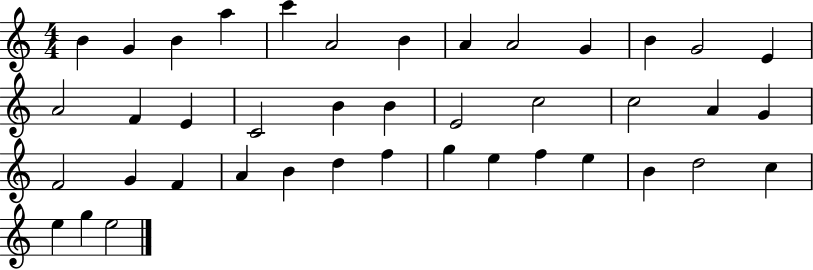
X:1
T:
M:4/4
L:1/8
K:C
B2 G2 B2 a2 | c'2 A4 B2 | A2 A4 G2 | B2 G4 E2 |
A4 F2 E2 | C4 B2 B2 | E4 c4 | c4 A2 G2 |
F4 G2 F2 | A2 B2 d2 f2 | g2 e2 f2 e2 | B2 d4 c2 |
e2 g2 e4 |]